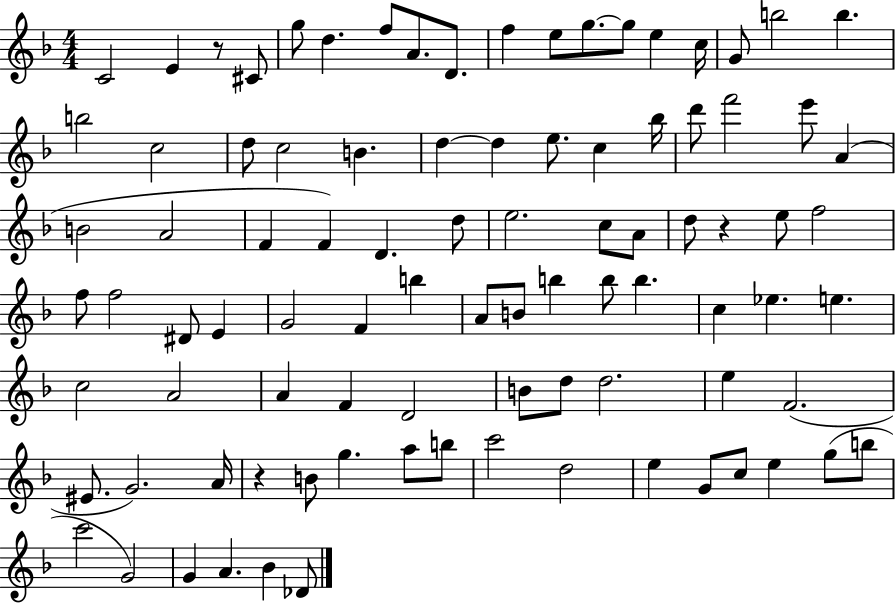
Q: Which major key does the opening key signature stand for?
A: F major